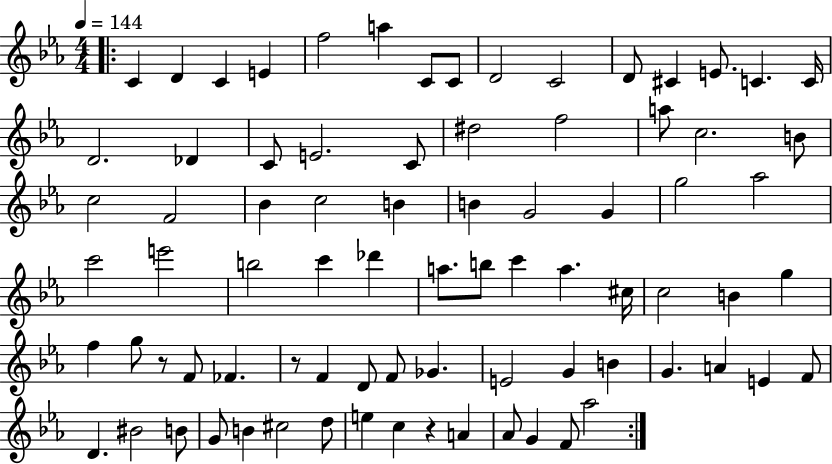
X:1
T:
M:4/4
L:1/8
Q:1/4=144
K:Eb
|: C2 D2 C2 =E2 | f4 =a2 C C | D4 C4 | D ^C2 =E3/2 =C3 =C/2 |
D6 _D2 | C =E6 C | ^d4 f4 | =a c6 =B |
c4 F4 | B2 c4 =B2 | =B2 G4 G2 | g4 a4 |
c'4 =e'4 | =b4 c'2 _d'2 | =a3/2 =b c'2 =a3 ^c/2 | c4 =B2 g2 |
f2 g z F _F3 | z F2 D F _G3 | =E4 G2 =B2 | G3 =A2 =E2 F |
D3 ^B4 =B | G =B2 ^c4 d | =e2 c2 z2 =A2 | A G2 F a4 :|